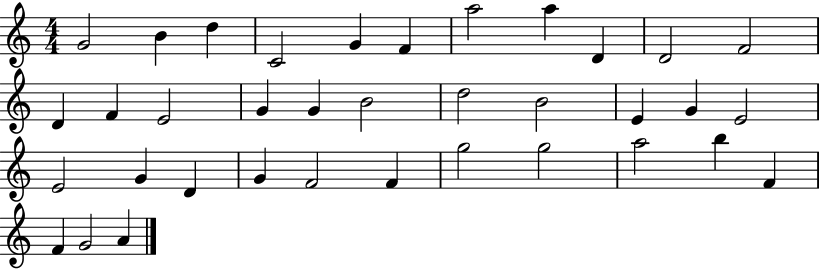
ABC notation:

X:1
T:
M:4/4
L:1/8
K:C
G4 B2 d2 | C4 G2 F2 | a4 a2 D2 | D4 F4 |
D2 F2 E4 | G2 G2 B4 | d4 B4 | E2 G2 E4 |
E4 G2 D2 | G2 F4 F2 | g4 g4 | a4 b2 F2 |
F2 G4 A2 |]